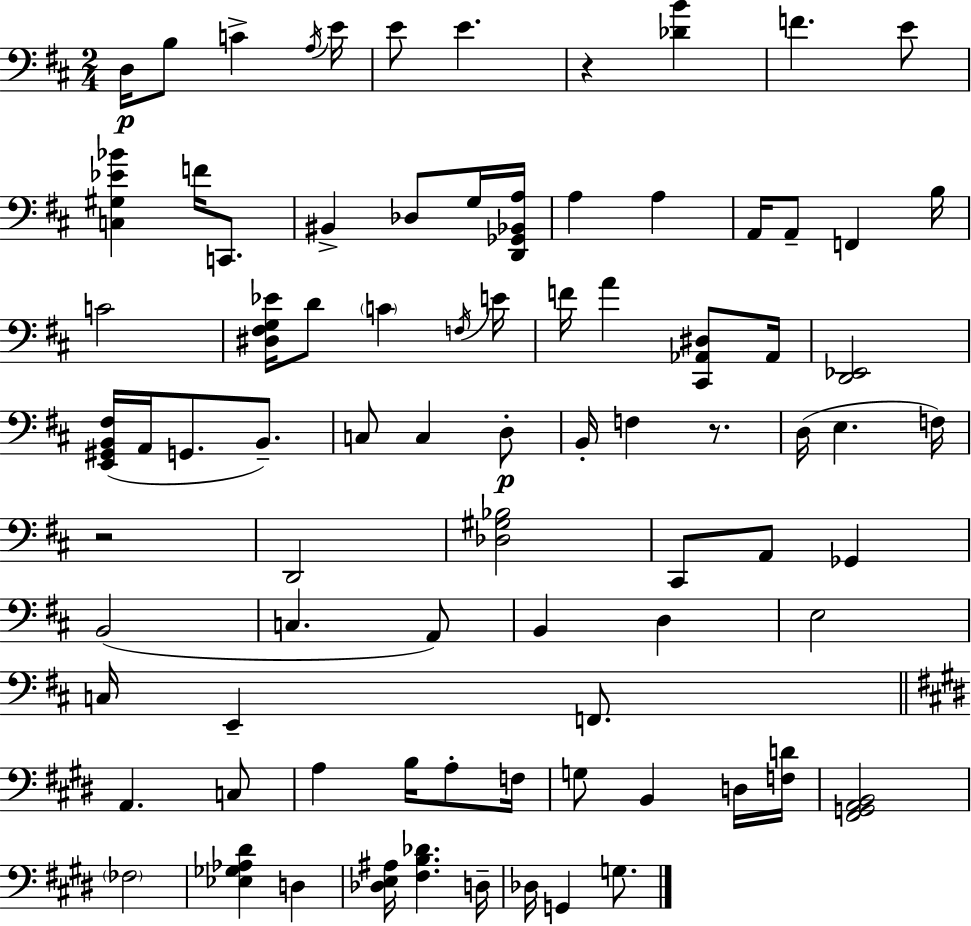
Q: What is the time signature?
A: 2/4